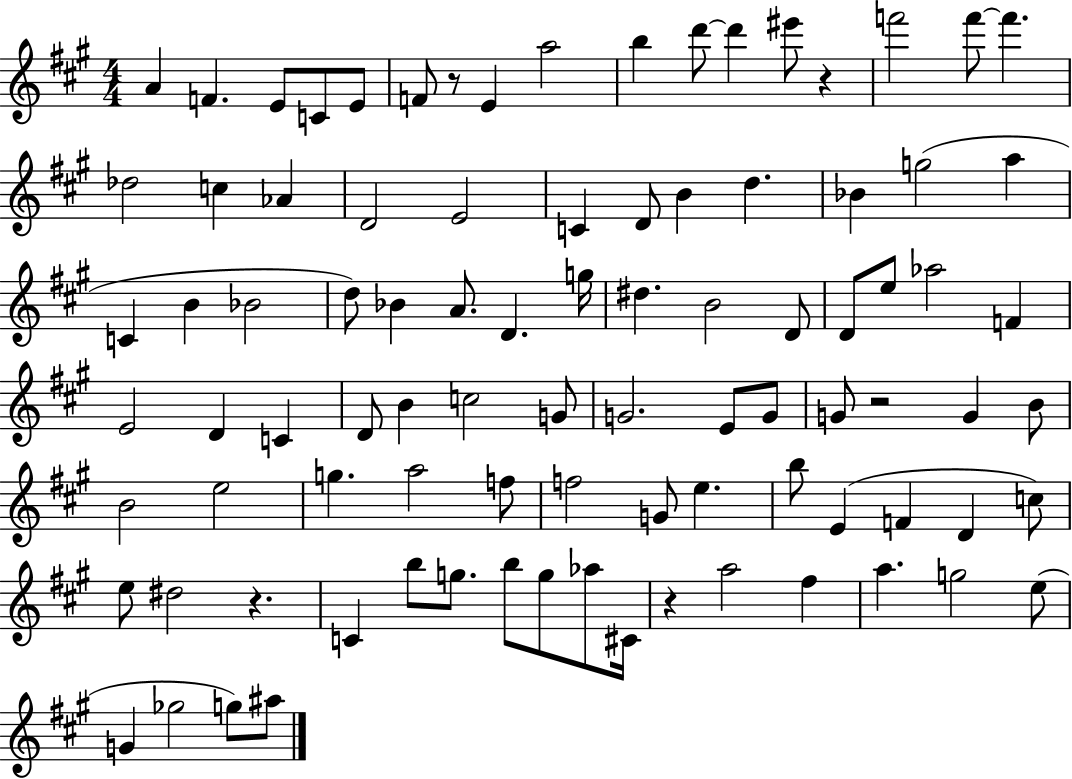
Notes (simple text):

A4/q F4/q. E4/e C4/e E4/e F4/e R/e E4/q A5/h B5/q D6/e D6/q E#6/e R/q F6/h F6/e F6/q. Db5/h C5/q Ab4/q D4/h E4/h C4/q D4/e B4/q D5/q. Bb4/q G5/h A5/q C4/q B4/q Bb4/h D5/e Bb4/q A4/e. D4/q. G5/s D#5/q. B4/h D4/e D4/e E5/e Ab5/h F4/q E4/h D4/q C4/q D4/e B4/q C5/h G4/e G4/h. E4/e G4/e G4/e R/h G4/q B4/e B4/h E5/h G5/q. A5/h F5/e F5/h G4/e E5/q. B5/e E4/q F4/q D4/q C5/e E5/e D#5/h R/q. C4/q B5/e G5/e. B5/e G5/e Ab5/e C#4/s R/q A5/h F#5/q A5/q. G5/h E5/e G4/q Gb5/h G5/e A#5/e